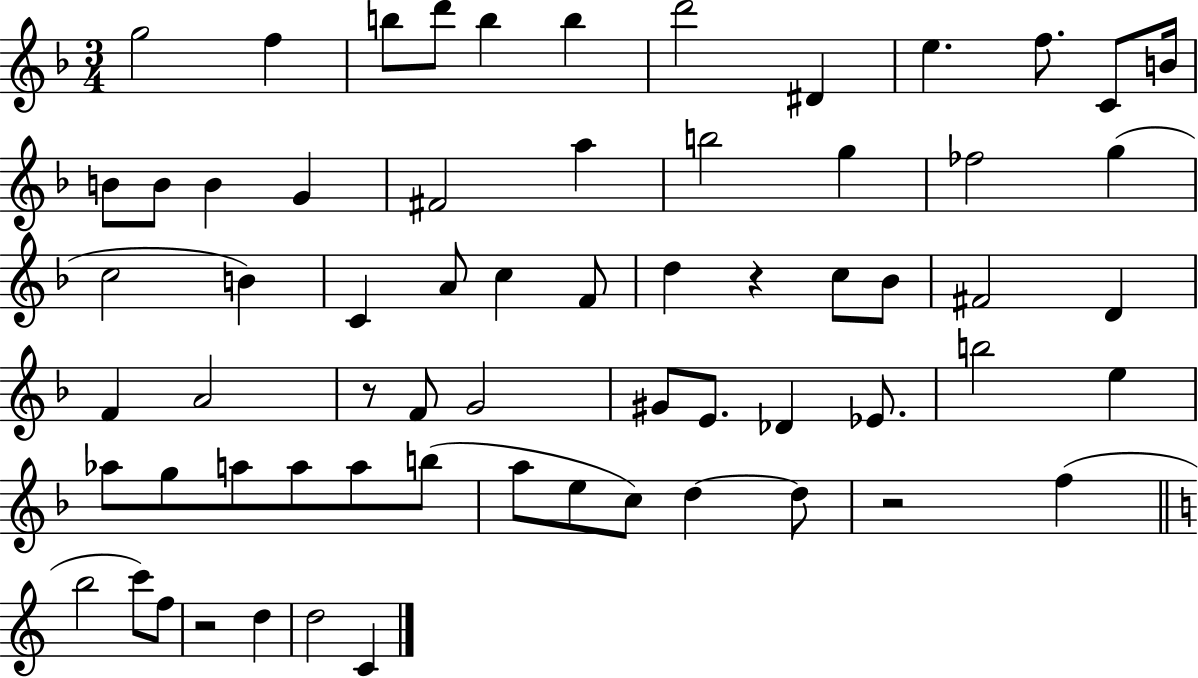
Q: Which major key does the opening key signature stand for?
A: F major